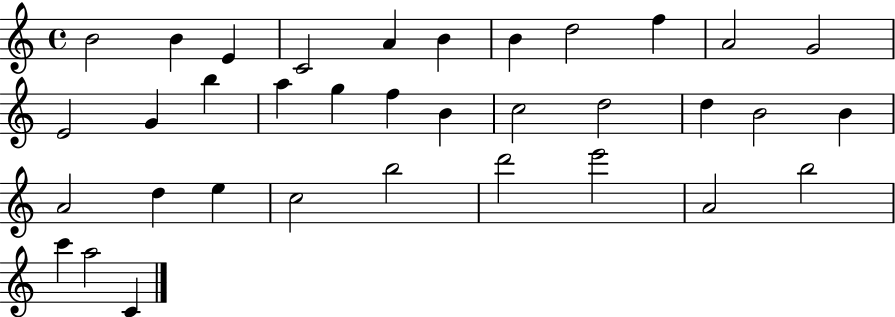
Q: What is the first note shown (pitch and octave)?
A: B4